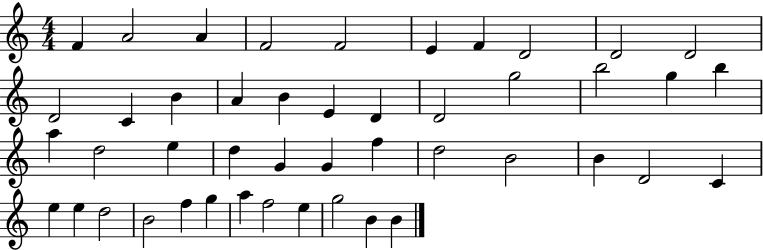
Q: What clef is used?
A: treble